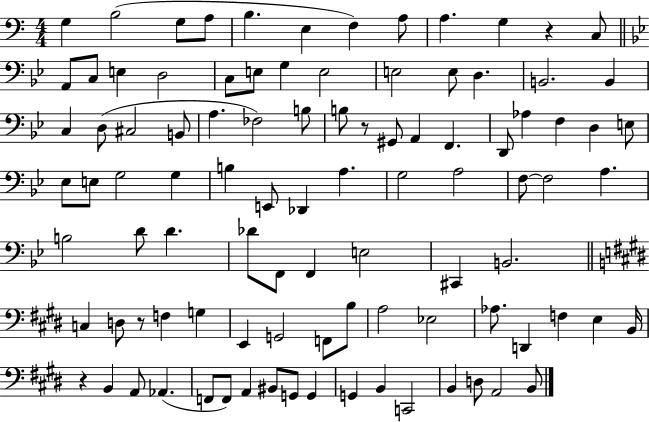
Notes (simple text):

G3/q B3/h G3/e A3/e B3/q. E3/q F3/q A3/e A3/q. G3/q R/q C3/e A2/e C3/e E3/q D3/h C3/e E3/e G3/q E3/h E3/h E3/e D3/q. B2/h. B2/q C3/q D3/e C#3/h B2/e A3/q. Fb3/h B3/e B3/e R/e G#2/e A2/q F2/q. D2/e Ab3/q F3/q D3/q E3/e Eb3/e E3/e G3/h G3/q B3/q E2/e Db2/q A3/q. G3/h A3/h F3/e F3/h A3/q. B3/h D4/e D4/q. Db4/e F2/e F2/q E3/h C#2/q B2/h. C3/q D3/e R/e F3/q G3/q E2/q G2/h F2/e B3/e A3/h Eb3/h Ab3/e. D2/q F3/q E3/q B2/s R/q B2/q A2/e Ab2/q. F2/e F2/e A2/q B#2/e G2/e G2/q G2/q B2/q C2/h B2/q D3/e A2/h B2/e